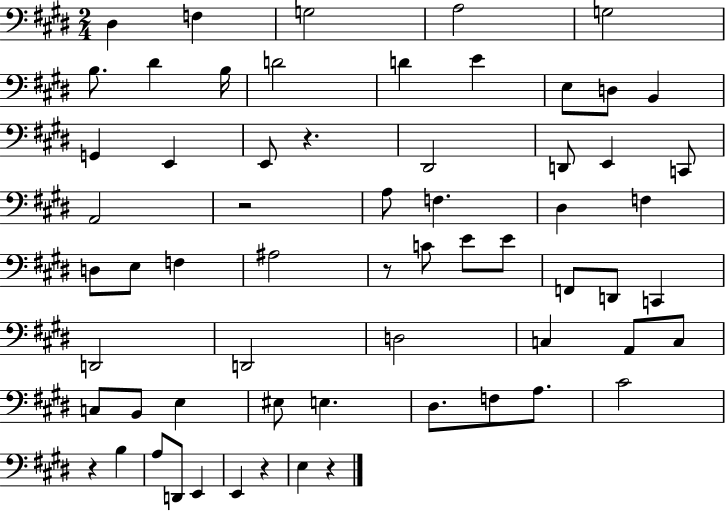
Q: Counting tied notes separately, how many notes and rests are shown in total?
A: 63